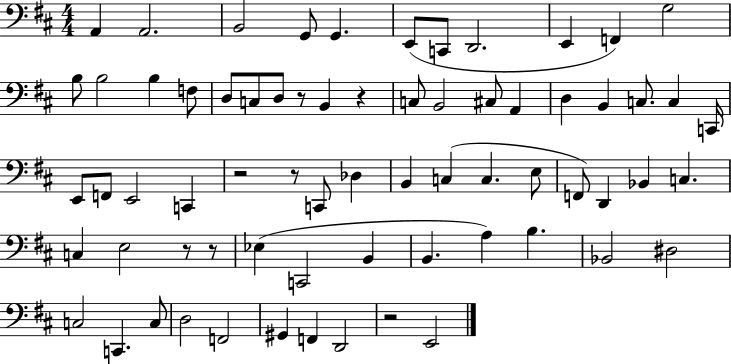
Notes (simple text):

A2/q A2/h. B2/h G2/e G2/q. E2/e C2/e D2/h. E2/q F2/q G3/h B3/e B3/h B3/q F3/e D3/e C3/e D3/e R/e B2/q R/q C3/e B2/h C#3/e A2/q D3/q B2/q C3/e. C3/q C2/s E2/e F2/e E2/h C2/q R/h R/e C2/e Db3/q B2/q C3/q C3/q. E3/e F2/e D2/q Bb2/q C3/q. C3/q E3/h R/e R/e Eb3/q C2/h B2/q B2/q. A3/q B3/q. Bb2/h D#3/h C3/h C2/q. C3/e D3/h F2/h G#2/q F2/q D2/h R/h E2/h